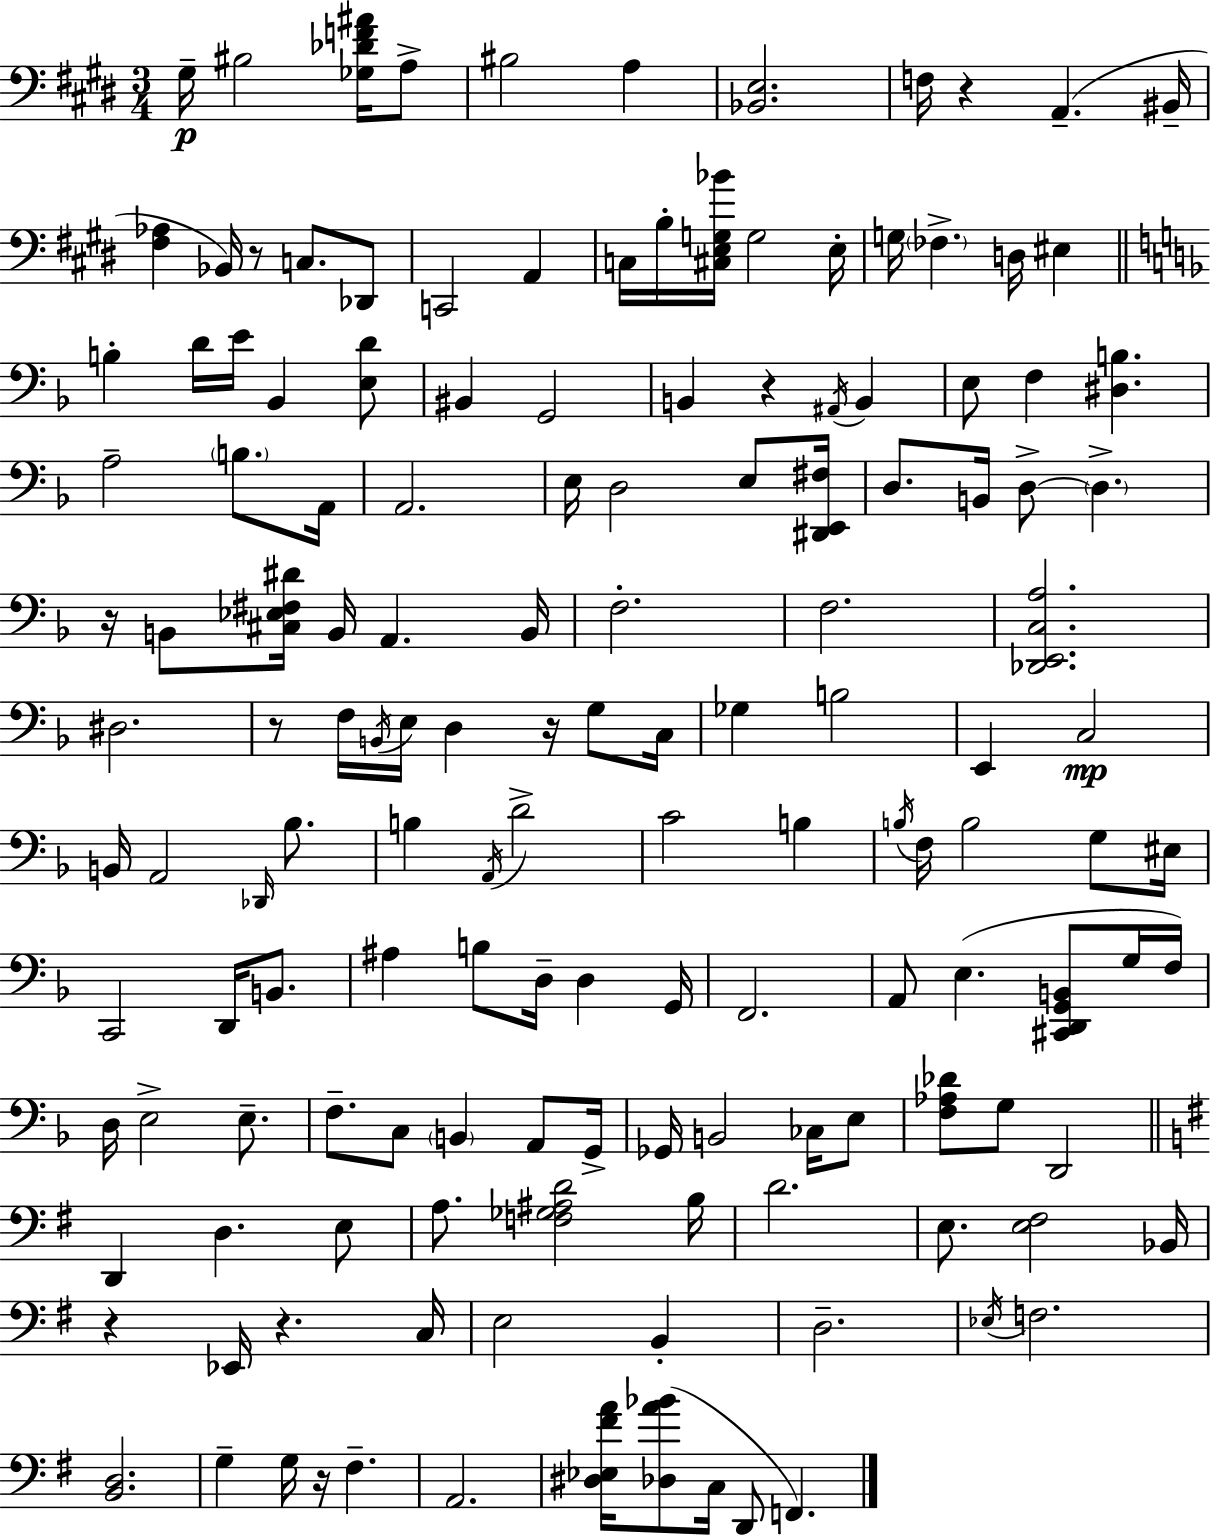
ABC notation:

X:1
T:
M:3/4
L:1/8
K:E clef=bass
!p!!tenuto!G,/2 ^B,4 [_G,_D=F^A]/2 !accent!=A, | ^B,4 A,2 | [_B,,E,]6 | =F,/2 z2 (!tenuto!A,,3 !tenuto!^B,,/2 |
[F,_A,]2 _B,,/2) z =C,3/2 _D,, | =C,,4 A,,2 | =C,/2 .B,/2 [^C,E,=G,_B]/2 =G,4 .E,/2 | =G,/2 !accent!_F,3 =D,/2 ^E,2 ||
K:F clef=bass
.=B,2 D/2 E/2 _B,,2 [E,D] | ^B,,2 G,,4 | =B,,2 z2 {/^A,,/2} =B,,2 | E, F,2 [^D,=B,]3 |
!tenuto!A,4 =B,3/2 A,,/2 | A,,6 | E,/2 D,4 E, [^D,,E,,^F,]/2 | D,3/2 =B,,/2 !accent!D,- !accent!D,3 |
z/2 =B,, [^C,_E,^F,^D]/2 =B,,/2 A,,3 =B,,/2 | .F,6 | F,6 | [_D,,E,,C,A,]6 |
^D,6 | z F,/2 {/=B,,/2} E,/2 D,2 z/2 G, C,/2 | _G,2 =B,4 | E,,2 !mp!C,4 |
=B,,/2 A,,4 {_D,,/2} _B,3/2 | =B,2 {/A,,/2} !accent!D4 | C4 =B,2 | {/=B,/2} F,/2 =B,4 G, ^E,/2 |
C,,4 D,,/2 =B,,3/2 | ^A,2 =B, !tenuto!D,/2 D,2 G,,/2 | F,,6 | A,, (E,3 [^C,,D,,G,,=B,,] G,/2 F,/2) |
D,/2 !accent!E,4 !tenuto!E,3/2 | !tenuto!F,3/2 C, =B,,2 A,, !accent!G,,/2 | _G,,/2 =B,,4 _C,/2 E, | [F,_A,_D] G, =D,,4 ||
K:G clef=bass
D,,2 D,3 E, | A,3/2 [=F,_G,^A,D]4 B,/2 | D6 | E,3/2 [E,F,]4 _B,,/2 |
z2 _E,,/2 z3 C,/2 | E,4 .B,,2 | !tenuto!D,6 | {/_E,/2} =F,6 |
[B,,D,]6 | !tenuto!G,2 G,/2 z/2 !tenuto!F,3 | A,,6 | [^D,_E,FA]/2 ([_D,A_B] C,/2 =D,, =F,,3) |]